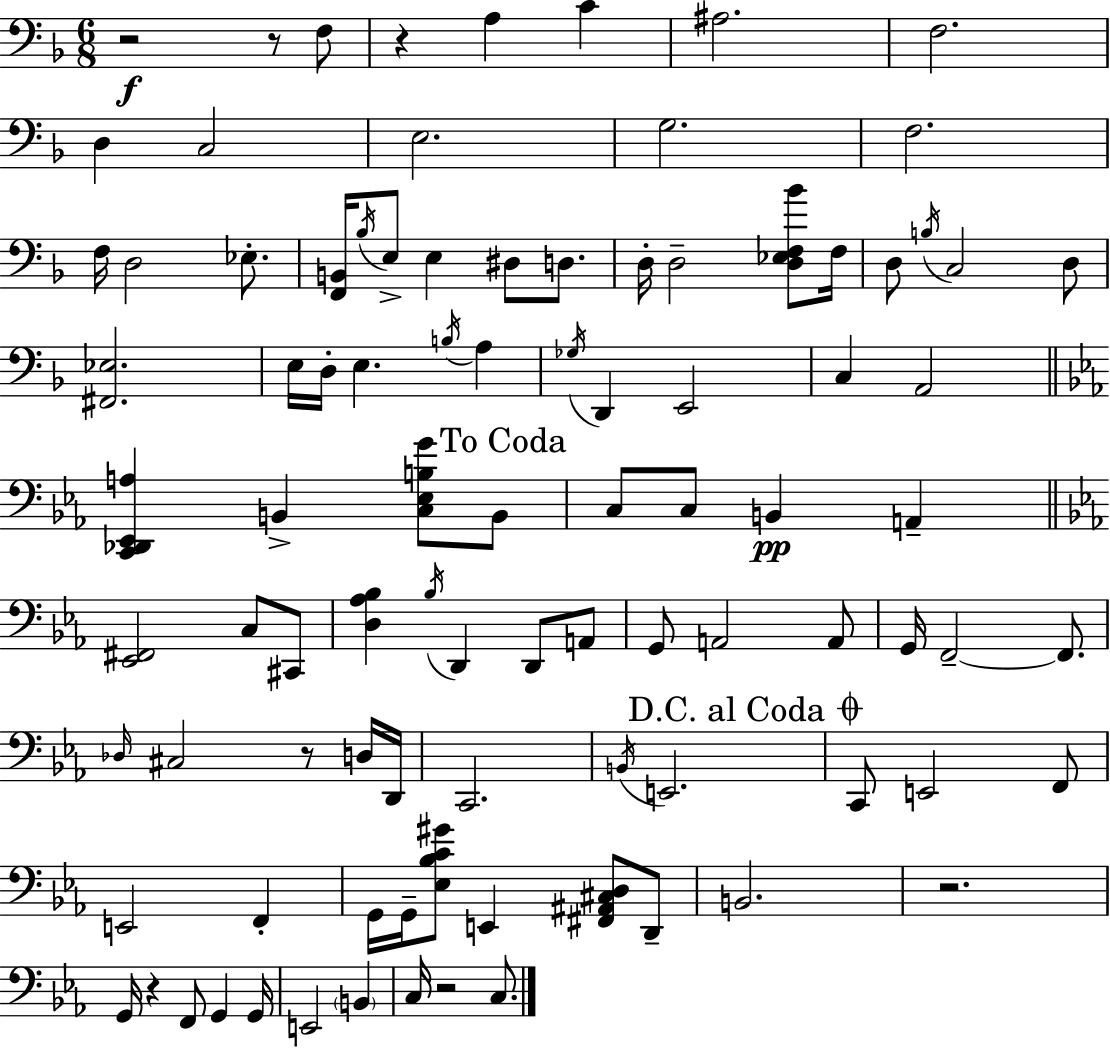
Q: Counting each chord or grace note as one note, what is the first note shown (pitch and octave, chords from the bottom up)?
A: F3